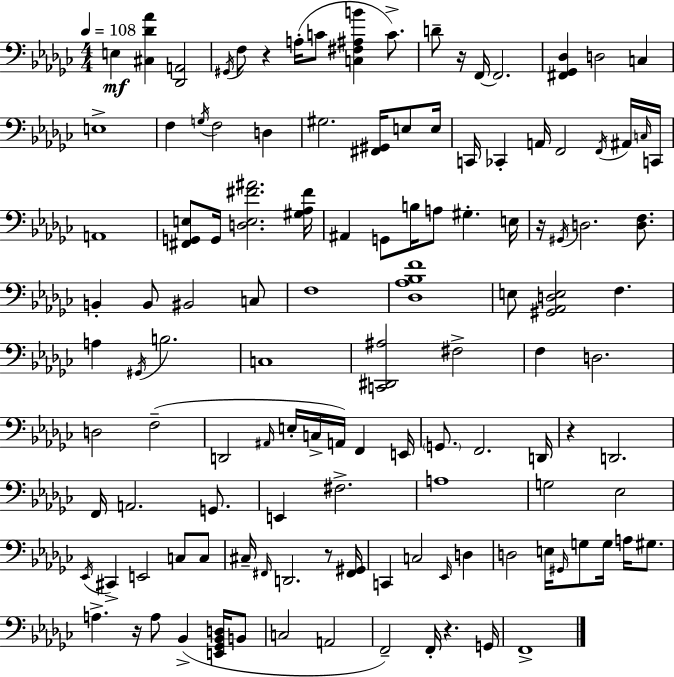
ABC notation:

X:1
T:
M:4/4
L:1/8
Q:1/4=108
K:Ebm clef=bass
!mf!=E,2 [^C,DA]2 [D,,=A,,]4 | {/^G,,/2} F, z2 (.=A,/2 =C [=C,^F,^A,=B]2 !accent!=C3/2) | !tenuto!=D z/2 F,,/2- F,,6 | [^F,,G,,D,]2 =D,4 =C,2 |
!accent!=E,8 | F,2 {/=G,/2} F,4 =D,2 | ^G,6 [^F,,^G,,]/2 =E, =E,/2 | =C,,/2 ._C,,2 =A,,/2 F,,4 {/F,,/2} ^A,,/2 {=C,/2} =C,,/2 |
=A,,8 | [^F,,=G,,=E,] =G,,/2 [=D,=E,^F^A]6 [^G,_A,^F]/2 | ^A,,2 =G,, =B,/2 =A, .^G,3 =E,/2 | z/2 {/^G,,/2} =D,6 [=D,F,]3/2 |
.=B,,2 =B,, ^B,,4 =C, | F,8 | [D,A,B,F]8 | =E, [^G,,A,,=D,=E,]4 F,3 |
=A,2 {/^G,,/2} =B,6 | =C,8 | [=C,,^D,,^A,]4 !accent!^F,4 | F,2 =D,6 |
=D,4 (!tenuto!F,4 | =D,,4 {^A,,/2} .=E,/2 !accent!=C,/2 =A,,/2) F,,2 =E,,/2 | =G,,3/2 F,,6 =D,,/2 | z2 =D,,6 |
F,,/2 =A,,6 =G,,3/2 | =E,,2 !accent!^F,6 | =A,8 | =G,4 E,4 |
{/E,,/2} !accent!^C,,2 =E,,4 =C, =C, | !tenuto!^C,/2 {^F,,/2} =D,,6 z [^F,,^G,,]/2 | =C,,2 =C,4 {E,,/2} =D,2 | =D,4 =E,/2 {^G,,/2} =G, =G,/2 =A,/2 ^G,3/2 |
!accent!=A,3 z/2 =A, (!accent!B,,2 [=E,,G,,B,,=D,]/2 =B,, | =C,4 =A,,4 | !tenuto!F,,4) .F,,/2 z3 =G,,/2 | !accent!F,,8 |]